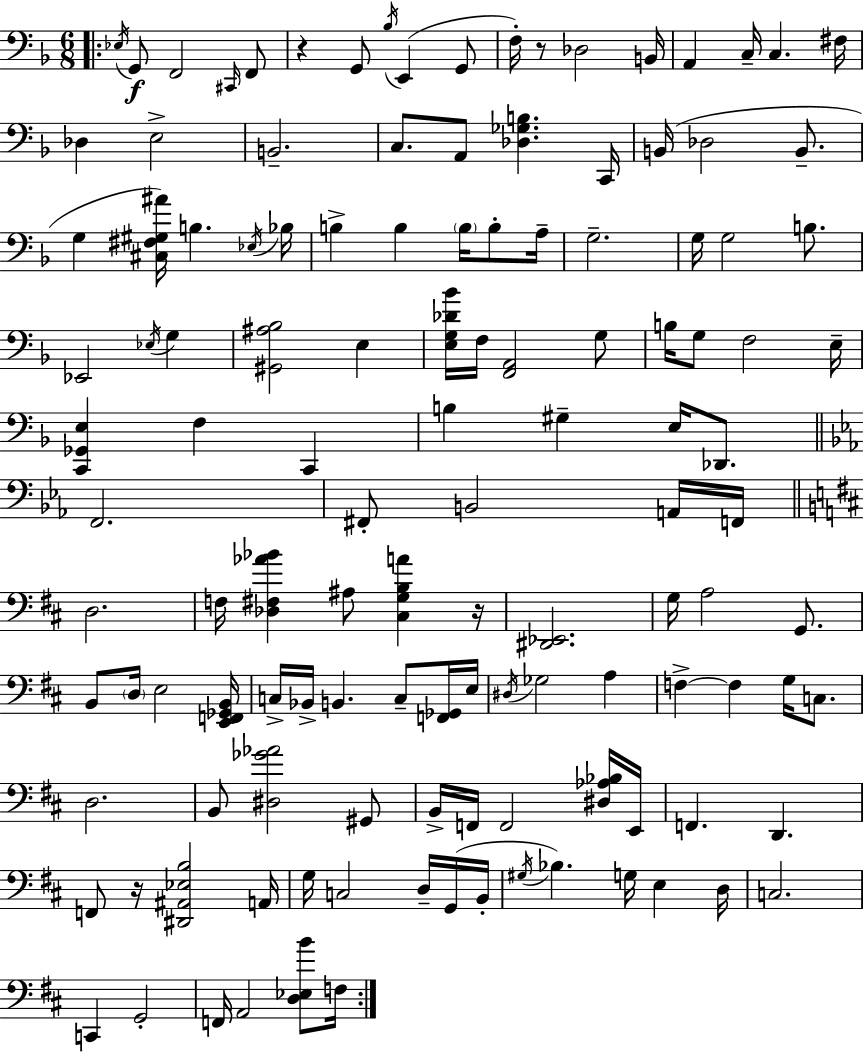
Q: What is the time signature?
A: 6/8